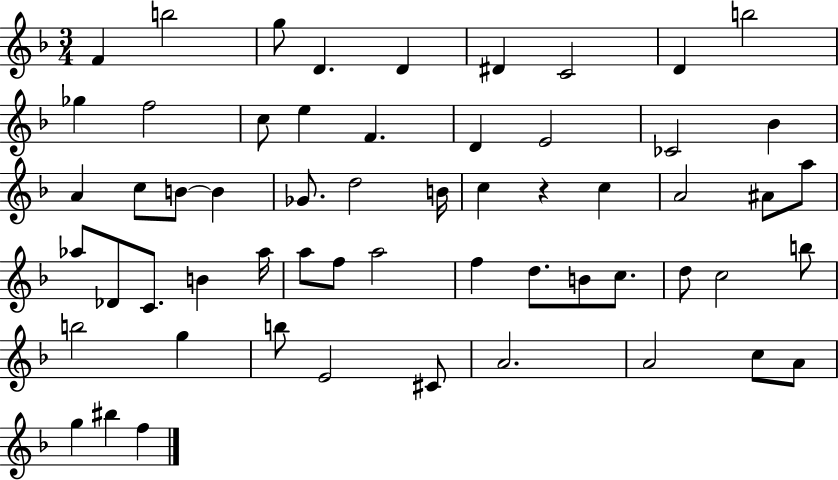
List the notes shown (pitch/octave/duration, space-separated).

F4/q B5/h G5/e D4/q. D4/q D#4/q C4/h D4/q B5/h Gb5/q F5/h C5/e E5/q F4/q. D4/q E4/h Cb4/h Bb4/q A4/q C5/e B4/e B4/q Gb4/e. D5/h B4/s C5/q R/q C5/q A4/h A#4/e A5/e Ab5/e Db4/e C4/e. B4/q Ab5/s A5/e F5/e A5/h F5/q D5/e. B4/e C5/e. D5/e C5/h B5/e B5/h G5/q B5/e E4/h C#4/e A4/h. A4/h C5/e A4/e G5/q B#5/q F5/q